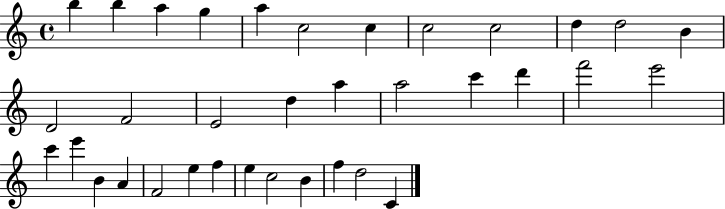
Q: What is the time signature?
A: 4/4